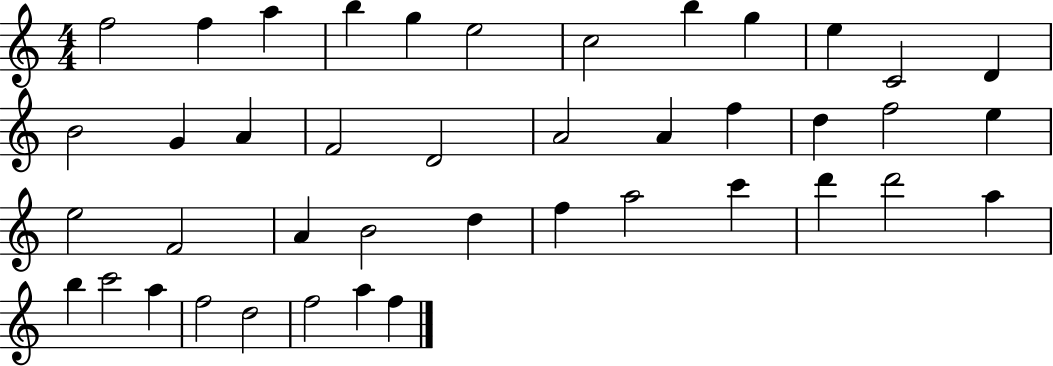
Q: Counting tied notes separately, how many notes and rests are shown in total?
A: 42